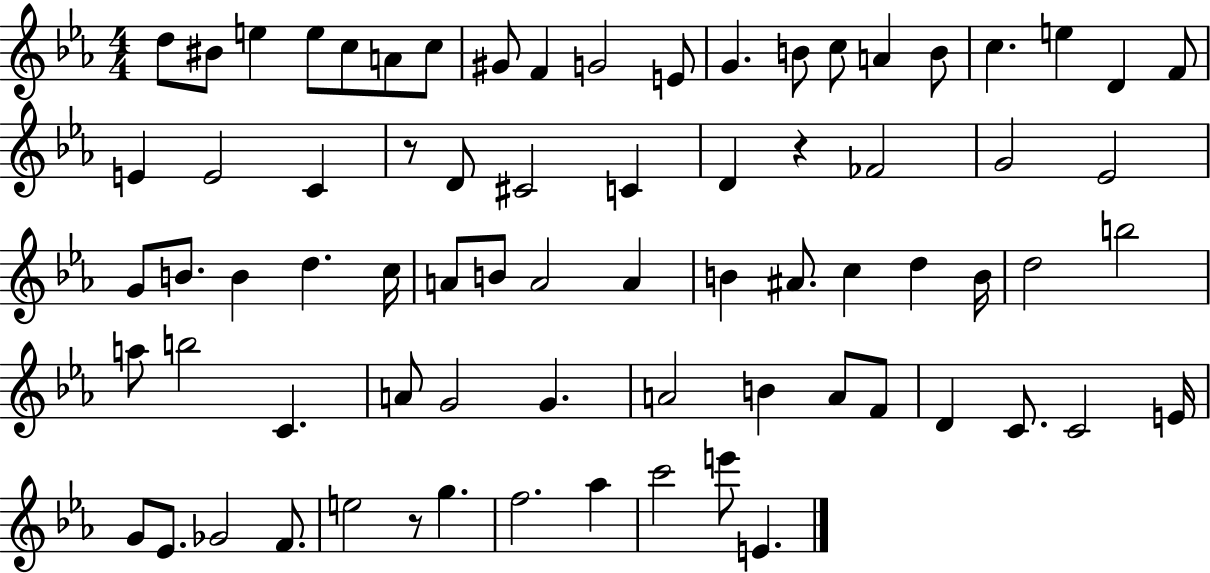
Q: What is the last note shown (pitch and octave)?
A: E4